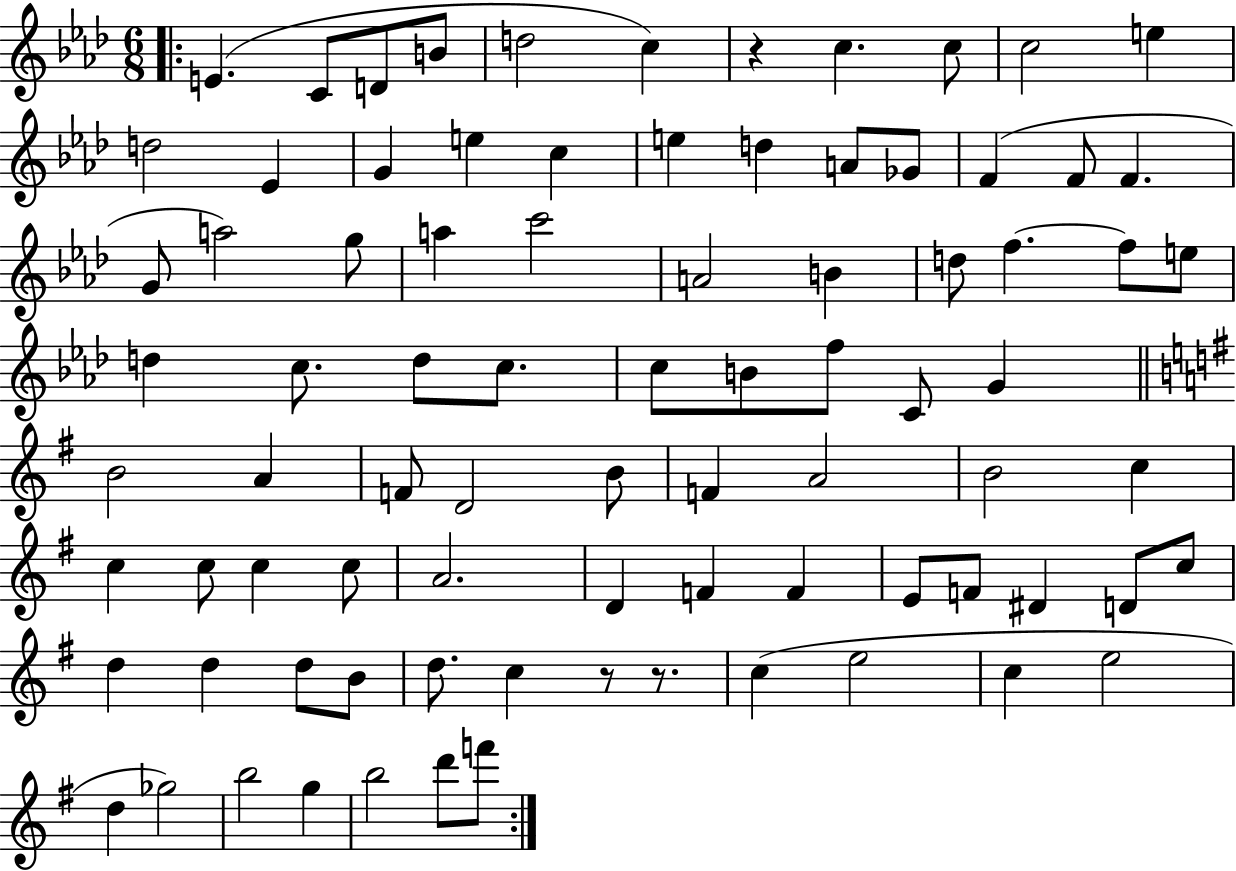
E4/q. C4/e D4/e B4/e D5/h C5/q R/q C5/q. C5/e C5/h E5/q D5/h Eb4/q G4/q E5/q C5/q E5/q D5/q A4/e Gb4/e F4/q F4/e F4/q. G4/e A5/h G5/e A5/q C6/h A4/h B4/q D5/e F5/q. F5/e E5/e D5/q C5/e. D5/e C5/e. C5/e B4/e F5/e C4/e G4/q B4/h A4/q F4/e D4/h B4/e F4/q A4/h B4/h C5/q C5/q C5/e C5/q C5/e A4/h. D4/q F4/q F4/q E4/e F4/e D#4/q D4/e C5/e D5/q D5/q D5/e B4/e D5/e. C5/q R/e R/e. C5/q E5/h C5/q E5/h D5/q Gb5/h B5/h G5/q B5/h D6/e F6/e